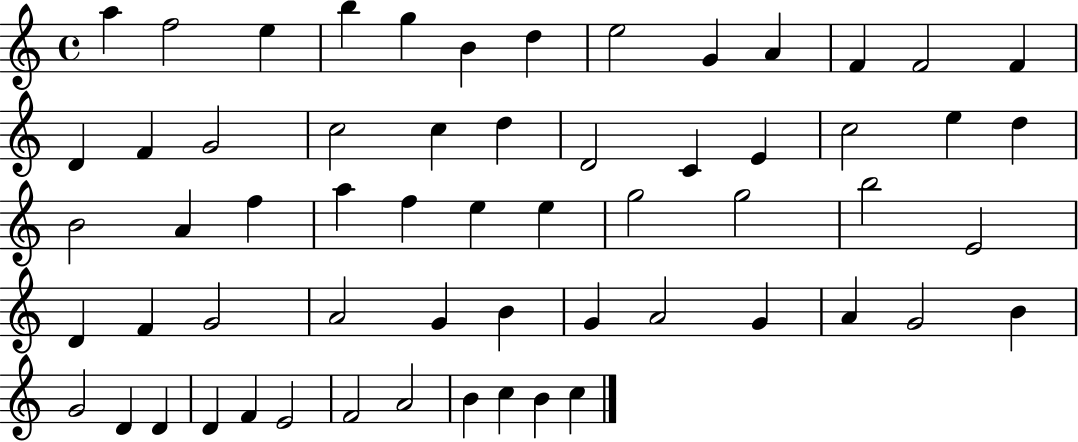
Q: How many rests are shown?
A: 0